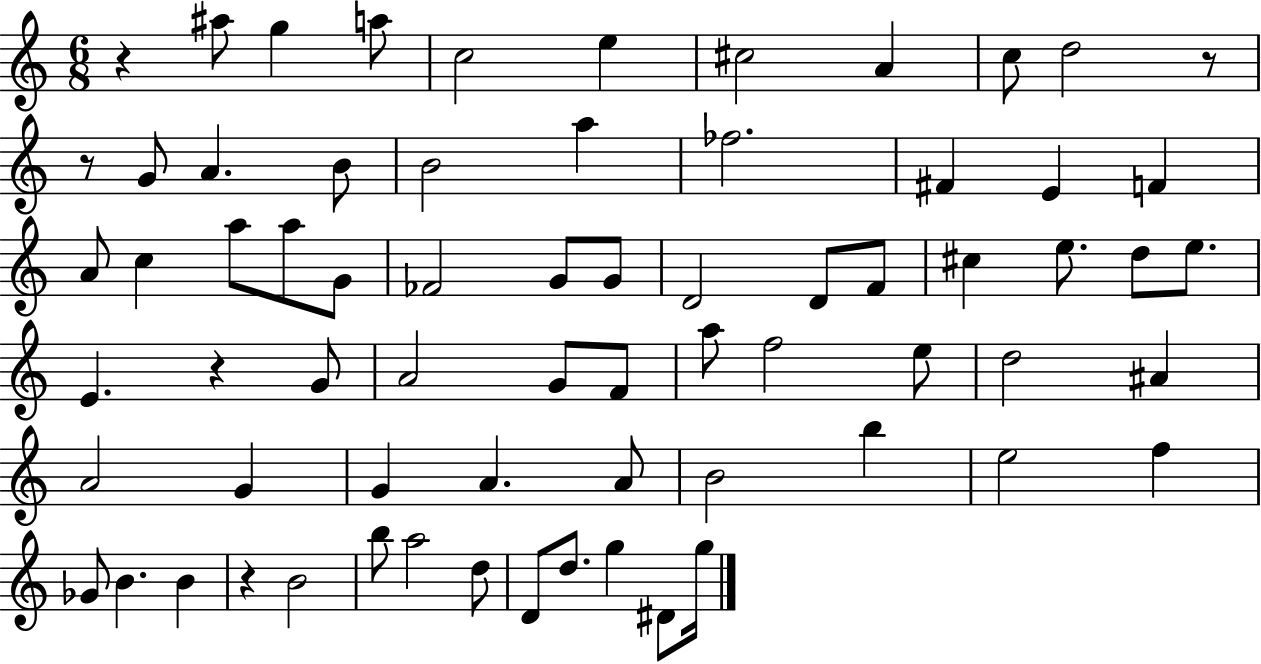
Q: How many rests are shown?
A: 5